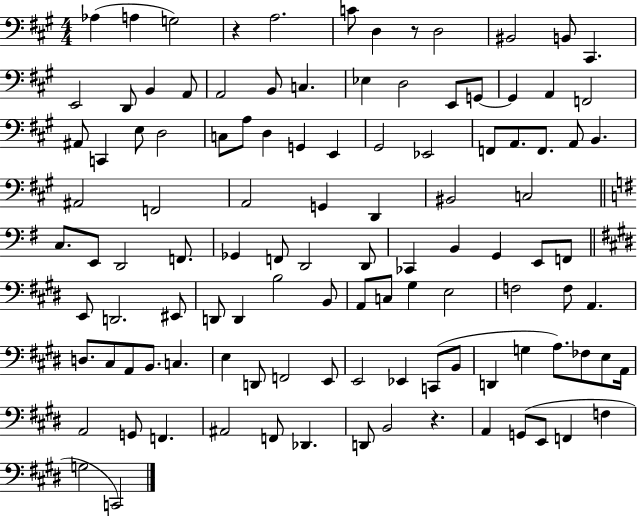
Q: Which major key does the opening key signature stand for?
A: A major